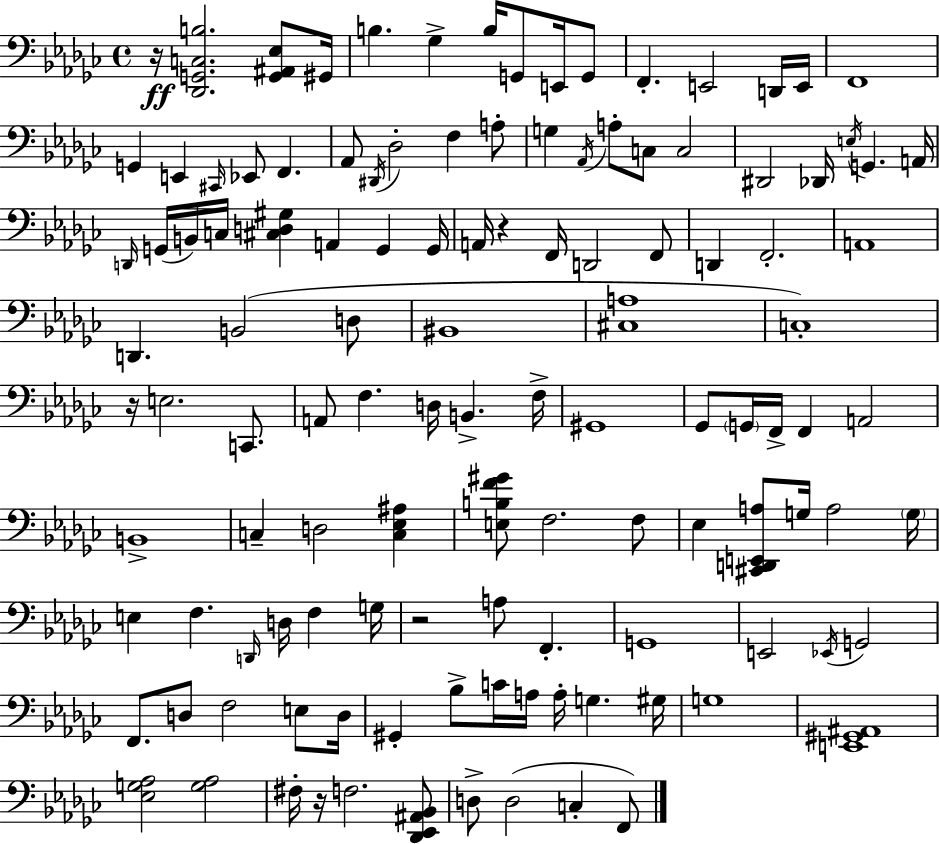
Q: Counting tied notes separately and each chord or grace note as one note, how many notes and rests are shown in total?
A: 120